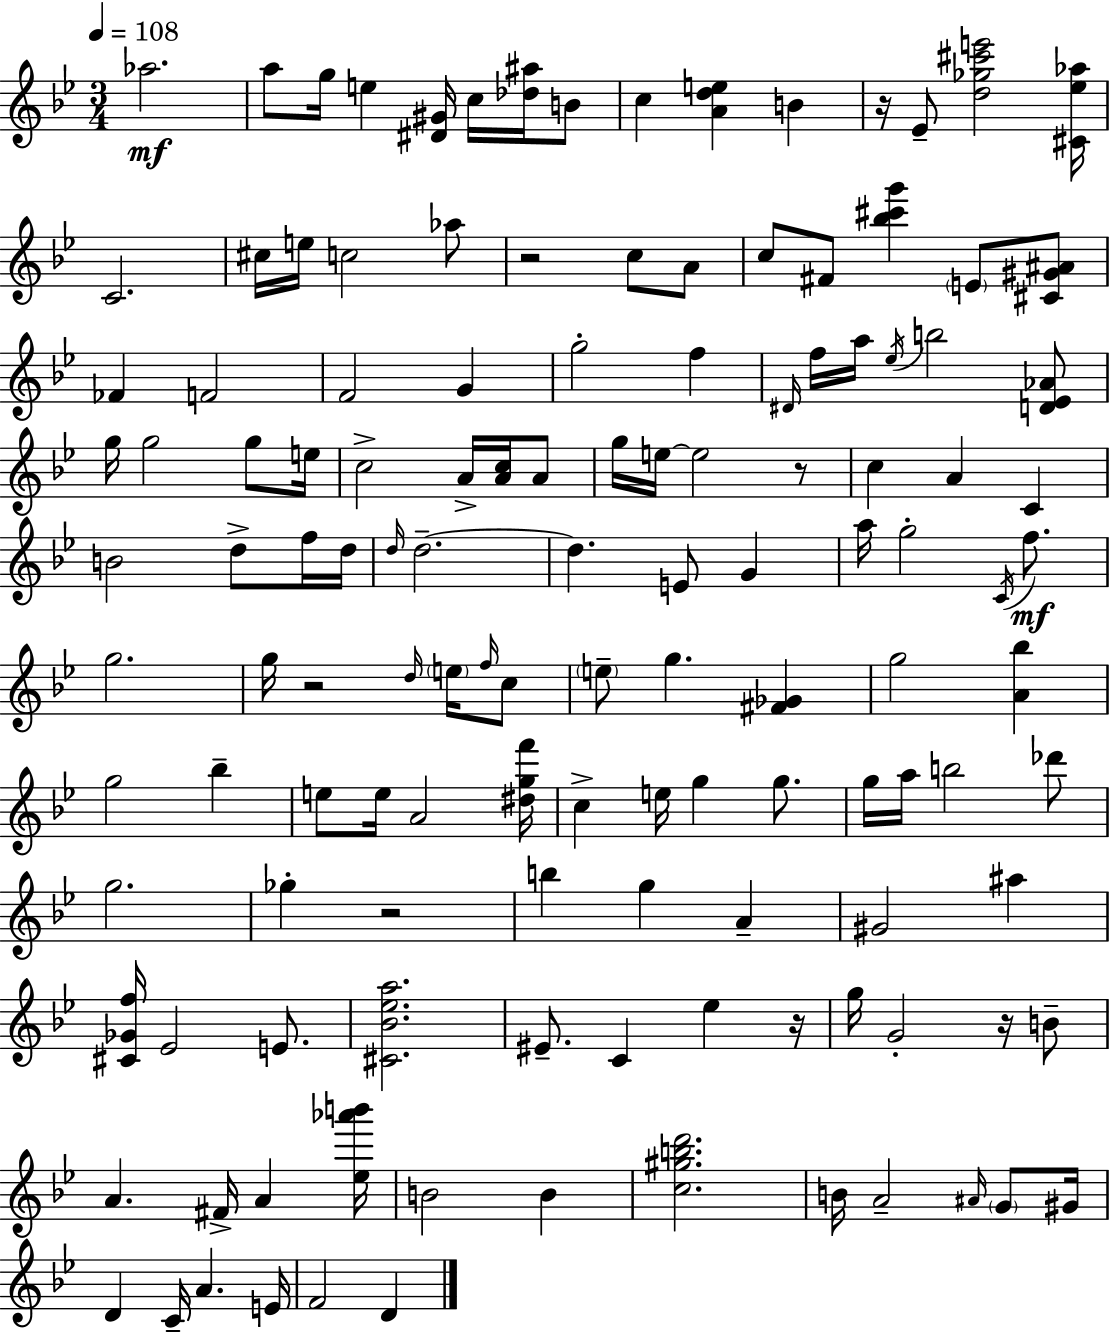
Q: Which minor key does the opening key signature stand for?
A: G minor